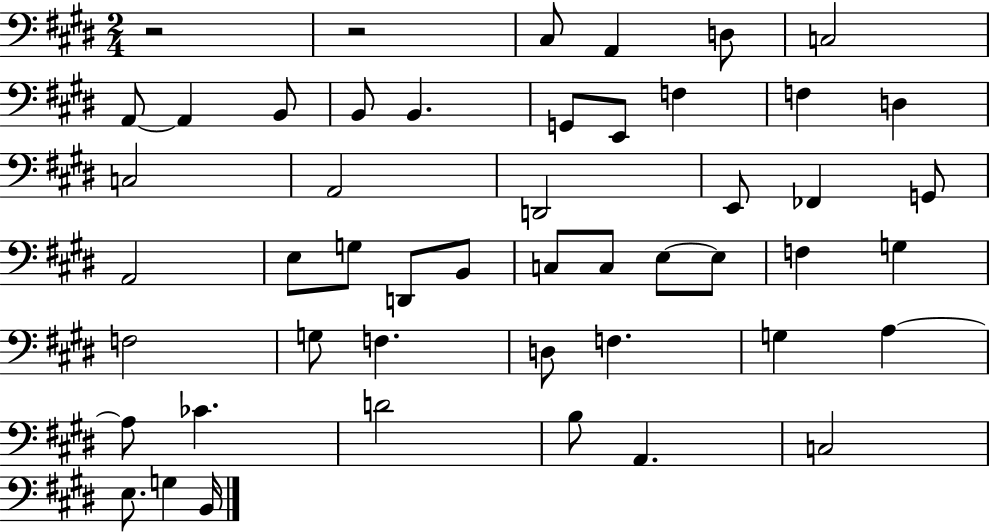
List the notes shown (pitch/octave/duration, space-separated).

R/h R/h C#3/e A2/q D3/e C3/h A2/e A2/q B2/e B2/e B2/q. G2/e E2/e F3/q F3/q D3/q C3/h A2/h D2/h E2/e Fb2/q G2/e A2/h E3/e G3/e D2/e B2/e C3/e C3/e E3/e E3/e F3/q G3/q F3/h G3/e F3/q. D3/e F3/q. G3/q A3/q A3/e Cb4/q. D4/h B3/e A2/q. C3/h E3/e. G3/q B2/s